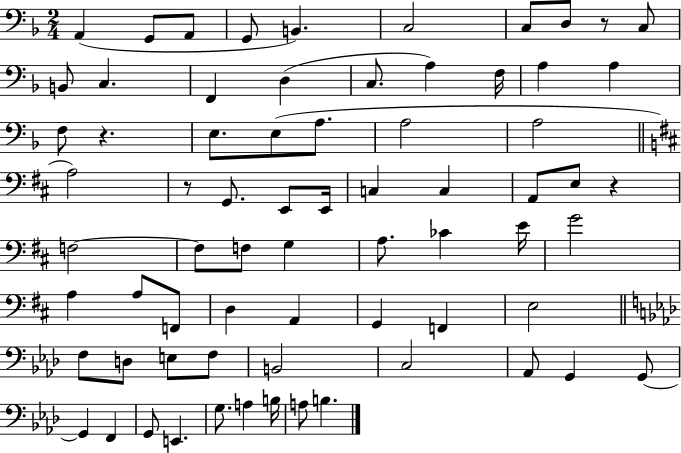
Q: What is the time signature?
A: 2/4